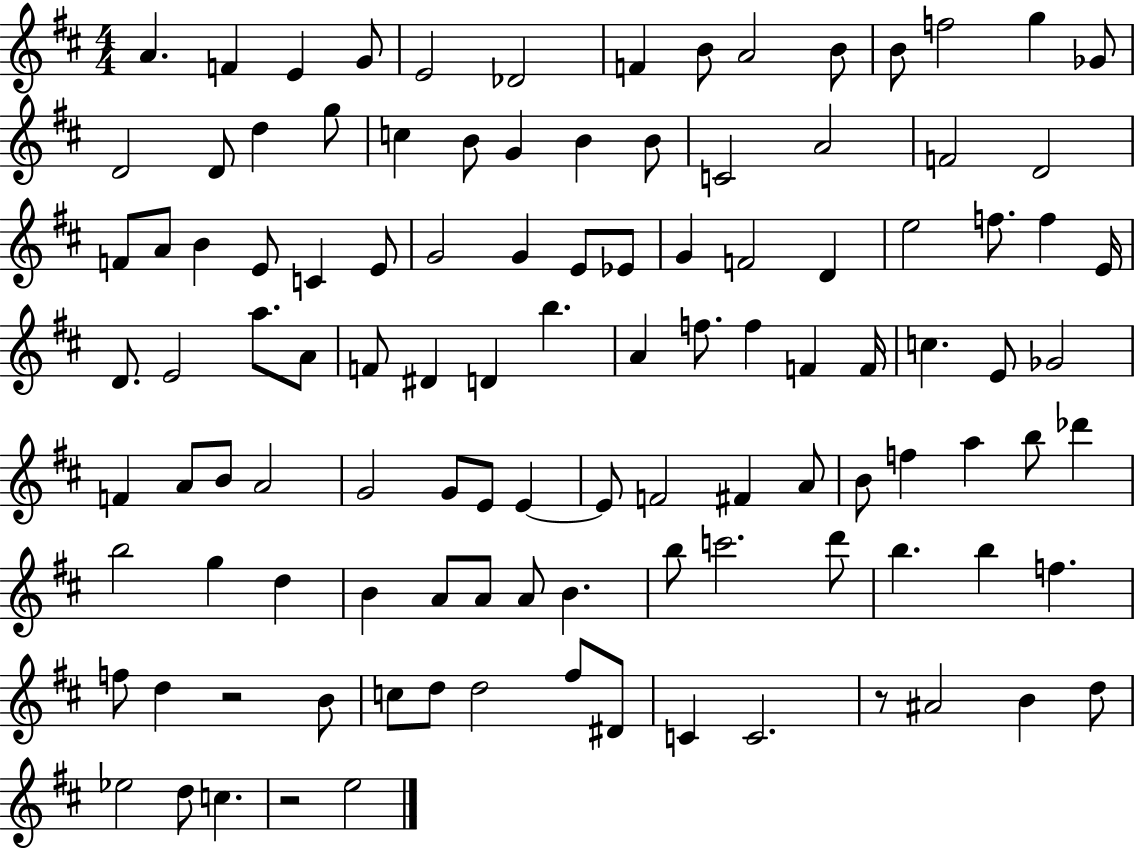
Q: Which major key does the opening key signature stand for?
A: D major